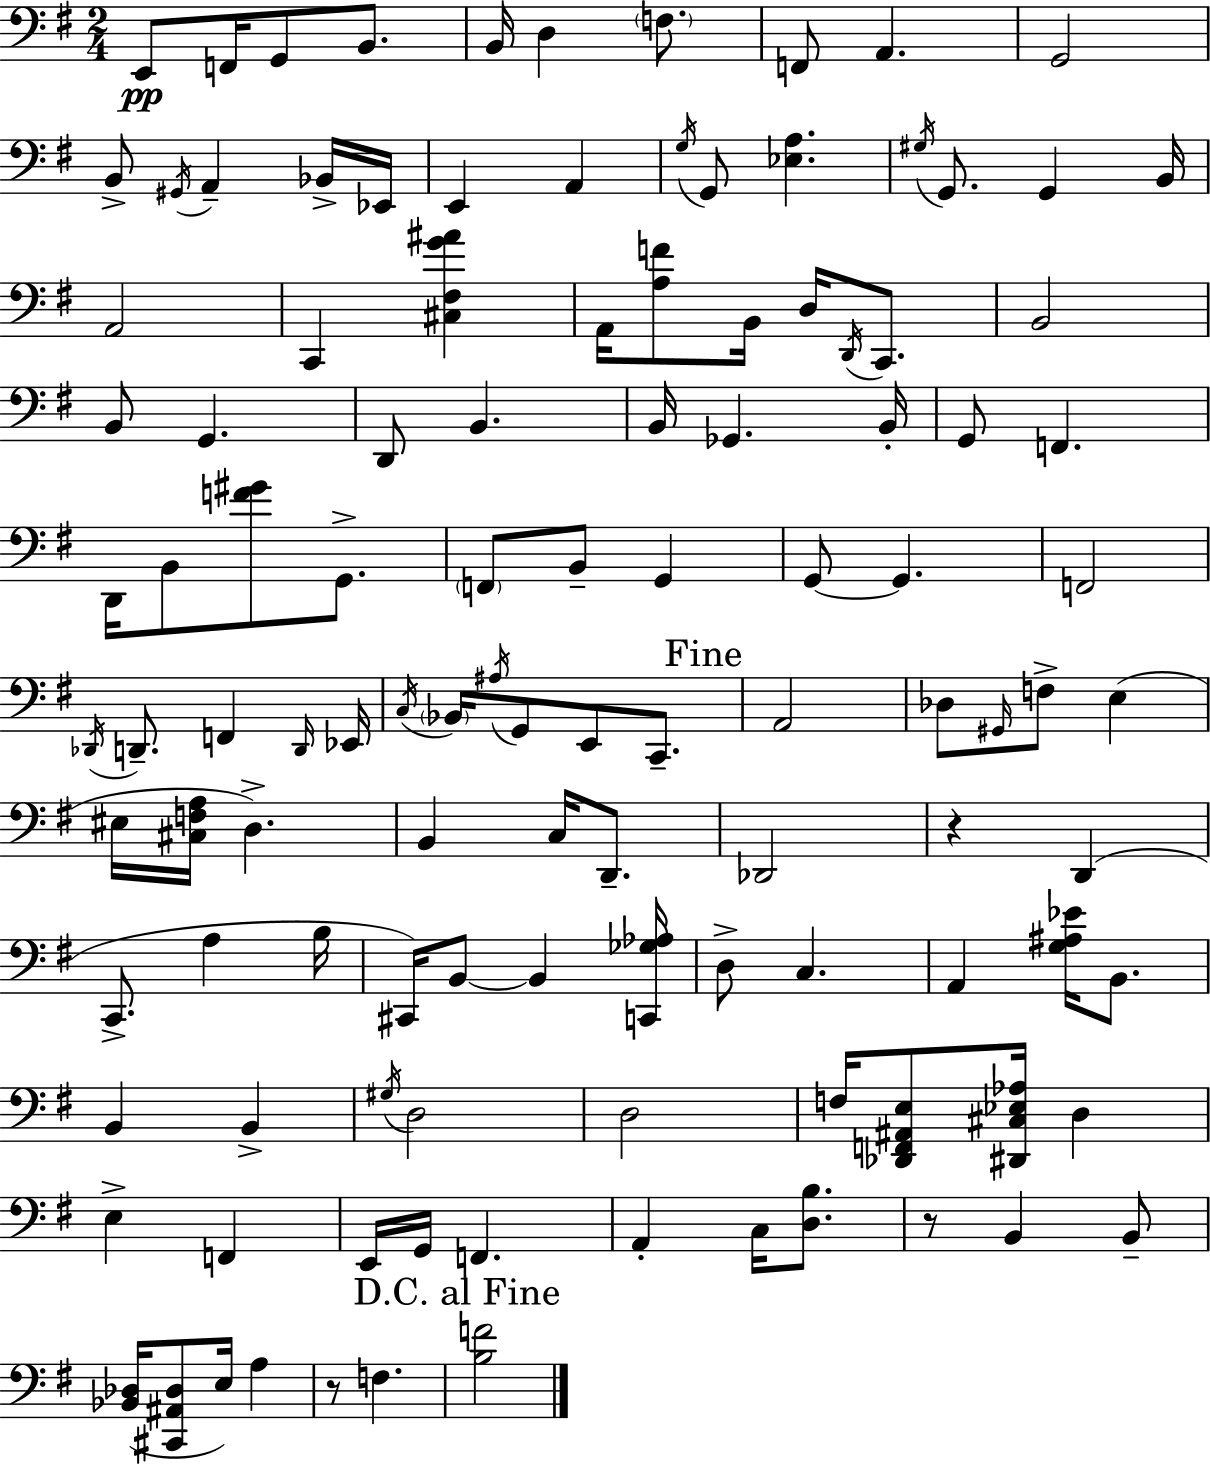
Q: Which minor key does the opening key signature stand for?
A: E minor